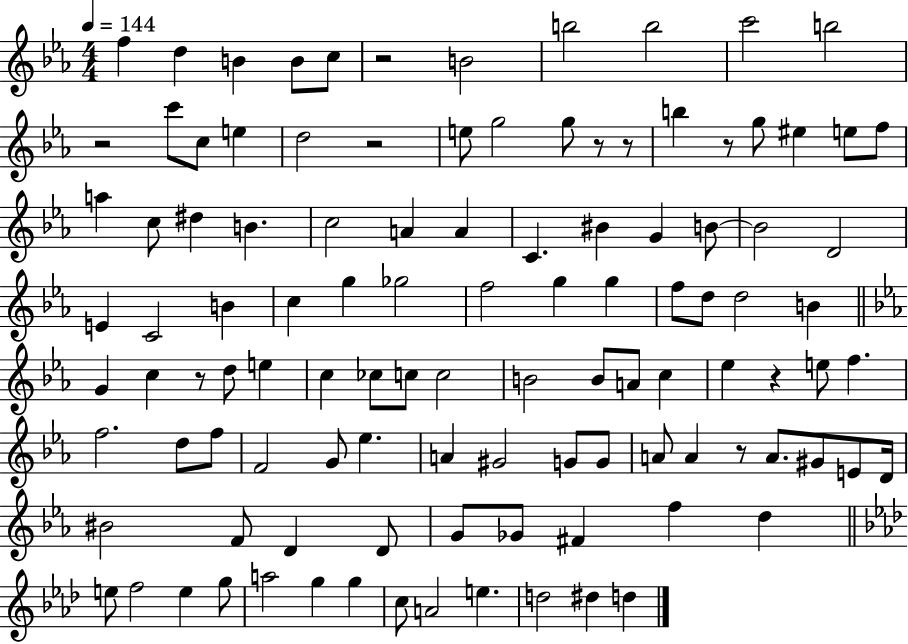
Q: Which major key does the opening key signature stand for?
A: Eb major